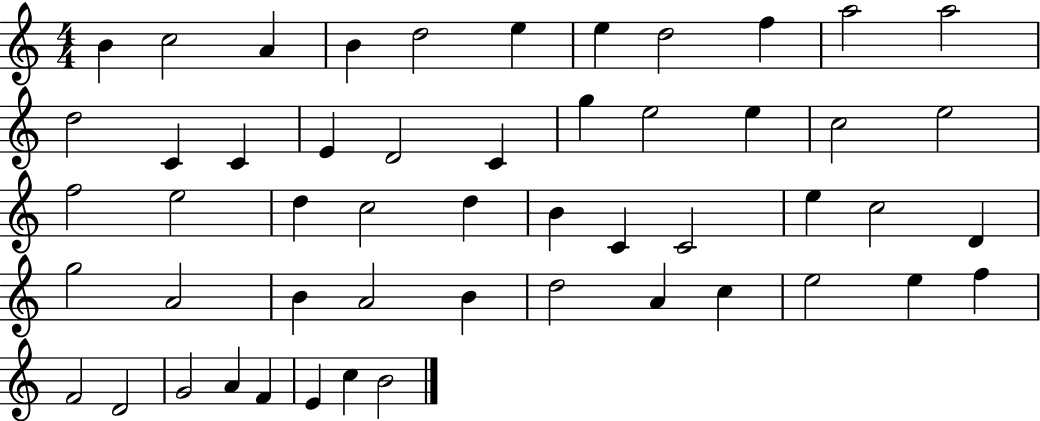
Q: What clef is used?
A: treble